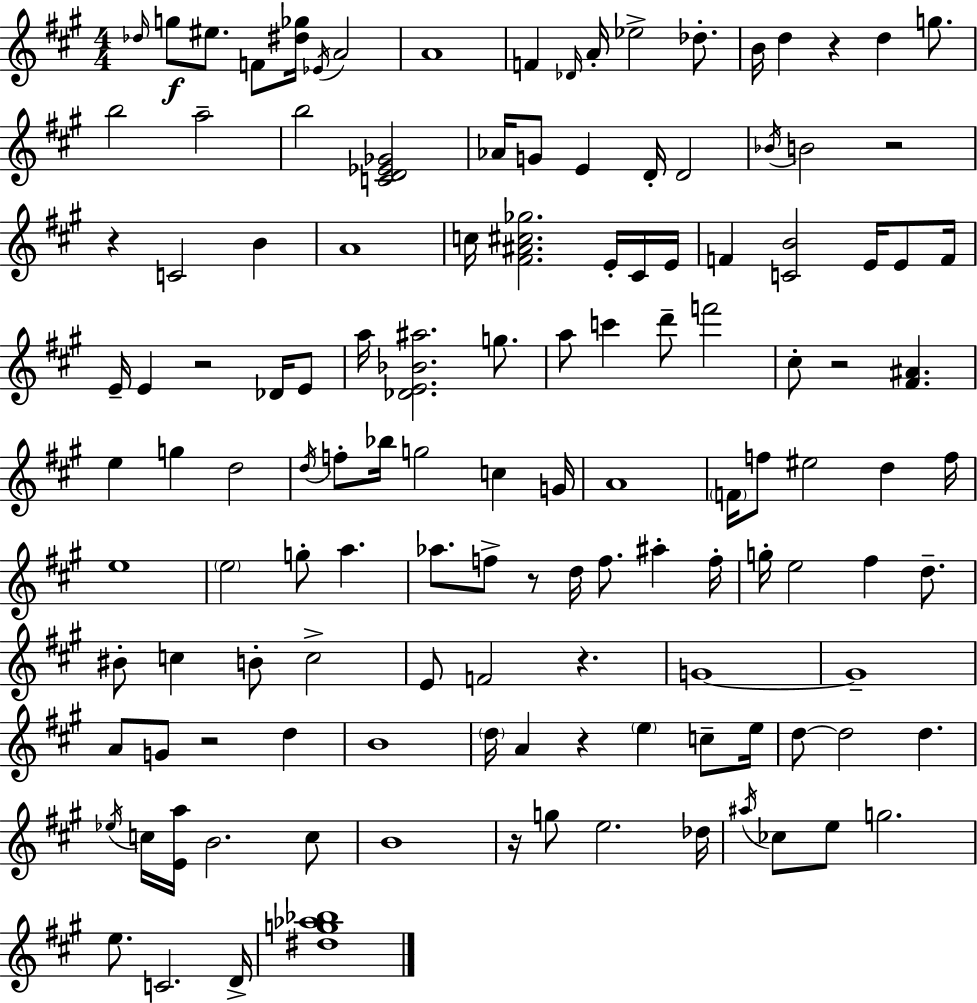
{
  \clef treble
  \numericTimeSignature
  \time 4/4
  \key a \major
  \grace { des''16 }\f g''8 eis''8. f'8 <dis'' ges''>16 \acciaccatura { ees'16 } a'2 | a'1 | f'4 \grace { des'16 } a'16-. ees''2-> des''8.-. | b'16 d''4 r4 d''4 g''8. | \break b''2 a''2-- | b''2 <c' d' ees' ges'>2 | aes'16 g'8 e'4 d'16-. d'2 | \acciaccatura { bes'16 } b'2 r2 | \break r4 c'2 b'4 | a'1 | c''16 <fis' ais' cis'' ges''>2. e'16-. cis'16 e'16 | f'4 <c' b'>2 e'16 e'8 f'16 | \break e'16-- e'4 r2 des'16 e'8 | a''16 <des' e' bes' ais''>2. g''8. | a''8 c'''4 d'''8-- f'''2 | cis''8-. r2 <fis' ais'>4. | \break e''4 g''4 d''2 | \acciaccatura { d''16 } f''8-. bes''16 g''2 c''4 g'16 | a'1 | \parenthesize f'16 f''8 eis''2 d''4 f''16 | \break e''1 | \parenthesize e''2 g''8-. a''4. | aes''8. f''8-> r8 d''16 f''8. ais''4-. f''16-. | g''16-. e''2 fis''4 d''8.-- | \break bis'8-. c''4 b'8-. c''2-> | e'8 f'2 r4. | g'1~ | g'1-- | \break a'8 g'8 r2 d''4 | b'1 | \parenthesize d''16 a'4 r4 \parenthesize e''4 c''8-- e''16 | d''8~ d''2 d''4. | \break \acciaccatura { ees''16 } c''16 <e' a''>16 b'2. c''8 | b'1 | r16 g''8 e''2. des''16 | \acciaccatura { ais''16 } ces''8 e''8 g''2. | \break e''8. c'2. d'16-> | <dis'' g'' aes'' bes''>1 | \bar "|."
}